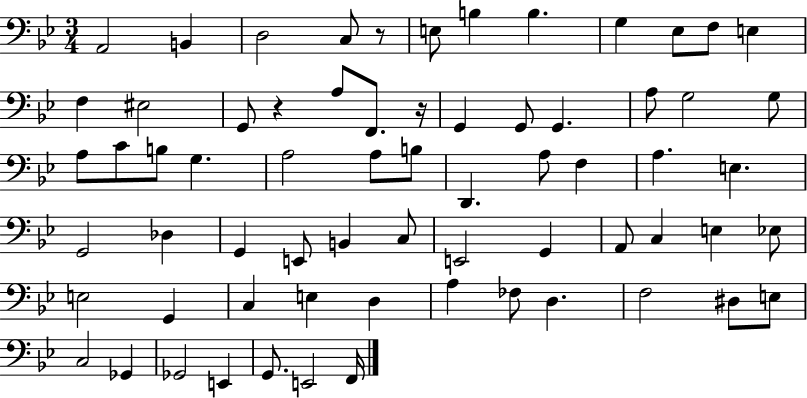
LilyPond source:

{
  \clef bass
  \numericTimeSignature
  \time 3/4
  \key bes \major
  a,2 b,4 | d2 c8 r8 | e8 b4 b4. | g4 ees8 f8 e4 | \break f4 eis2 | g,8 r4 a8 f,8. r16 | g,4 g,8 g,4. | a8 g2 g8 | \break a8 c'8 b8 g4. | a2 a8 b8 | d,4. a8 f4 | a4. e4. | \break g,2 des4 | g,4 e,8 b,4 c8 | e,2 g,4 | a,8 c4 e4 ees8 | \break e2 g,4 | c4 e4 d4 | a4 fes8 d4. | f2 dis8 e8 | \break c2 ges,4 | ges,2 e,4 | g,8. e,2 f,16 | \bar "|."
}